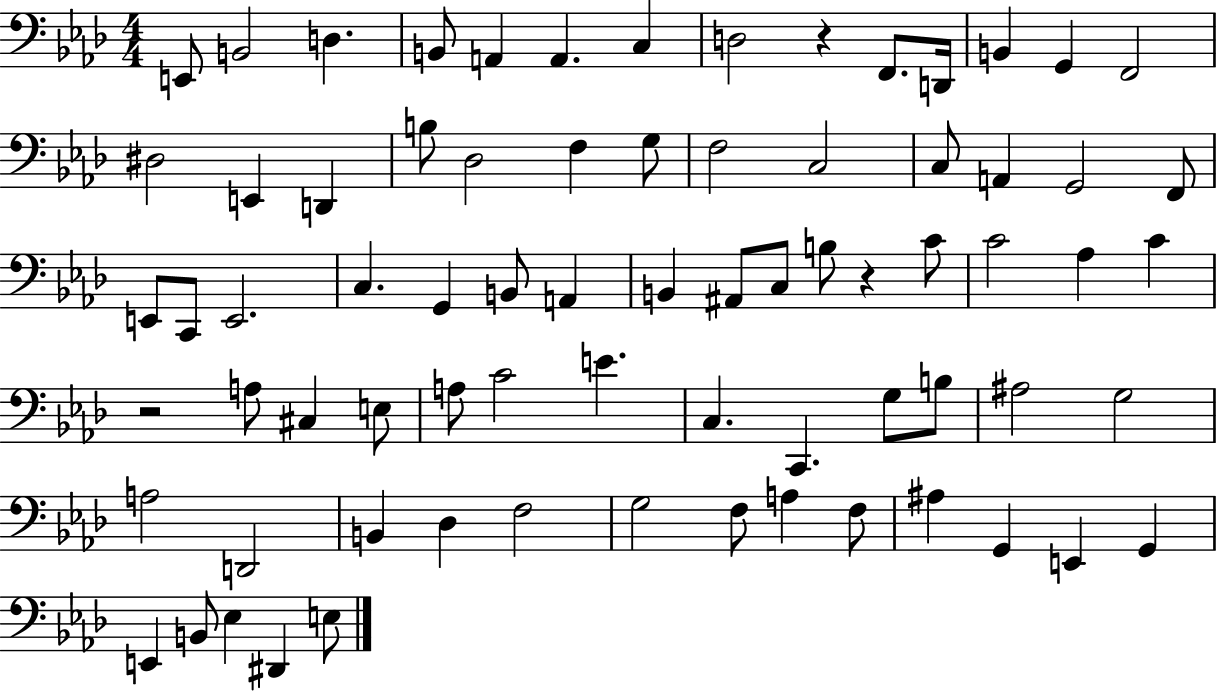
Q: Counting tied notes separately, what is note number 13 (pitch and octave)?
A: F2